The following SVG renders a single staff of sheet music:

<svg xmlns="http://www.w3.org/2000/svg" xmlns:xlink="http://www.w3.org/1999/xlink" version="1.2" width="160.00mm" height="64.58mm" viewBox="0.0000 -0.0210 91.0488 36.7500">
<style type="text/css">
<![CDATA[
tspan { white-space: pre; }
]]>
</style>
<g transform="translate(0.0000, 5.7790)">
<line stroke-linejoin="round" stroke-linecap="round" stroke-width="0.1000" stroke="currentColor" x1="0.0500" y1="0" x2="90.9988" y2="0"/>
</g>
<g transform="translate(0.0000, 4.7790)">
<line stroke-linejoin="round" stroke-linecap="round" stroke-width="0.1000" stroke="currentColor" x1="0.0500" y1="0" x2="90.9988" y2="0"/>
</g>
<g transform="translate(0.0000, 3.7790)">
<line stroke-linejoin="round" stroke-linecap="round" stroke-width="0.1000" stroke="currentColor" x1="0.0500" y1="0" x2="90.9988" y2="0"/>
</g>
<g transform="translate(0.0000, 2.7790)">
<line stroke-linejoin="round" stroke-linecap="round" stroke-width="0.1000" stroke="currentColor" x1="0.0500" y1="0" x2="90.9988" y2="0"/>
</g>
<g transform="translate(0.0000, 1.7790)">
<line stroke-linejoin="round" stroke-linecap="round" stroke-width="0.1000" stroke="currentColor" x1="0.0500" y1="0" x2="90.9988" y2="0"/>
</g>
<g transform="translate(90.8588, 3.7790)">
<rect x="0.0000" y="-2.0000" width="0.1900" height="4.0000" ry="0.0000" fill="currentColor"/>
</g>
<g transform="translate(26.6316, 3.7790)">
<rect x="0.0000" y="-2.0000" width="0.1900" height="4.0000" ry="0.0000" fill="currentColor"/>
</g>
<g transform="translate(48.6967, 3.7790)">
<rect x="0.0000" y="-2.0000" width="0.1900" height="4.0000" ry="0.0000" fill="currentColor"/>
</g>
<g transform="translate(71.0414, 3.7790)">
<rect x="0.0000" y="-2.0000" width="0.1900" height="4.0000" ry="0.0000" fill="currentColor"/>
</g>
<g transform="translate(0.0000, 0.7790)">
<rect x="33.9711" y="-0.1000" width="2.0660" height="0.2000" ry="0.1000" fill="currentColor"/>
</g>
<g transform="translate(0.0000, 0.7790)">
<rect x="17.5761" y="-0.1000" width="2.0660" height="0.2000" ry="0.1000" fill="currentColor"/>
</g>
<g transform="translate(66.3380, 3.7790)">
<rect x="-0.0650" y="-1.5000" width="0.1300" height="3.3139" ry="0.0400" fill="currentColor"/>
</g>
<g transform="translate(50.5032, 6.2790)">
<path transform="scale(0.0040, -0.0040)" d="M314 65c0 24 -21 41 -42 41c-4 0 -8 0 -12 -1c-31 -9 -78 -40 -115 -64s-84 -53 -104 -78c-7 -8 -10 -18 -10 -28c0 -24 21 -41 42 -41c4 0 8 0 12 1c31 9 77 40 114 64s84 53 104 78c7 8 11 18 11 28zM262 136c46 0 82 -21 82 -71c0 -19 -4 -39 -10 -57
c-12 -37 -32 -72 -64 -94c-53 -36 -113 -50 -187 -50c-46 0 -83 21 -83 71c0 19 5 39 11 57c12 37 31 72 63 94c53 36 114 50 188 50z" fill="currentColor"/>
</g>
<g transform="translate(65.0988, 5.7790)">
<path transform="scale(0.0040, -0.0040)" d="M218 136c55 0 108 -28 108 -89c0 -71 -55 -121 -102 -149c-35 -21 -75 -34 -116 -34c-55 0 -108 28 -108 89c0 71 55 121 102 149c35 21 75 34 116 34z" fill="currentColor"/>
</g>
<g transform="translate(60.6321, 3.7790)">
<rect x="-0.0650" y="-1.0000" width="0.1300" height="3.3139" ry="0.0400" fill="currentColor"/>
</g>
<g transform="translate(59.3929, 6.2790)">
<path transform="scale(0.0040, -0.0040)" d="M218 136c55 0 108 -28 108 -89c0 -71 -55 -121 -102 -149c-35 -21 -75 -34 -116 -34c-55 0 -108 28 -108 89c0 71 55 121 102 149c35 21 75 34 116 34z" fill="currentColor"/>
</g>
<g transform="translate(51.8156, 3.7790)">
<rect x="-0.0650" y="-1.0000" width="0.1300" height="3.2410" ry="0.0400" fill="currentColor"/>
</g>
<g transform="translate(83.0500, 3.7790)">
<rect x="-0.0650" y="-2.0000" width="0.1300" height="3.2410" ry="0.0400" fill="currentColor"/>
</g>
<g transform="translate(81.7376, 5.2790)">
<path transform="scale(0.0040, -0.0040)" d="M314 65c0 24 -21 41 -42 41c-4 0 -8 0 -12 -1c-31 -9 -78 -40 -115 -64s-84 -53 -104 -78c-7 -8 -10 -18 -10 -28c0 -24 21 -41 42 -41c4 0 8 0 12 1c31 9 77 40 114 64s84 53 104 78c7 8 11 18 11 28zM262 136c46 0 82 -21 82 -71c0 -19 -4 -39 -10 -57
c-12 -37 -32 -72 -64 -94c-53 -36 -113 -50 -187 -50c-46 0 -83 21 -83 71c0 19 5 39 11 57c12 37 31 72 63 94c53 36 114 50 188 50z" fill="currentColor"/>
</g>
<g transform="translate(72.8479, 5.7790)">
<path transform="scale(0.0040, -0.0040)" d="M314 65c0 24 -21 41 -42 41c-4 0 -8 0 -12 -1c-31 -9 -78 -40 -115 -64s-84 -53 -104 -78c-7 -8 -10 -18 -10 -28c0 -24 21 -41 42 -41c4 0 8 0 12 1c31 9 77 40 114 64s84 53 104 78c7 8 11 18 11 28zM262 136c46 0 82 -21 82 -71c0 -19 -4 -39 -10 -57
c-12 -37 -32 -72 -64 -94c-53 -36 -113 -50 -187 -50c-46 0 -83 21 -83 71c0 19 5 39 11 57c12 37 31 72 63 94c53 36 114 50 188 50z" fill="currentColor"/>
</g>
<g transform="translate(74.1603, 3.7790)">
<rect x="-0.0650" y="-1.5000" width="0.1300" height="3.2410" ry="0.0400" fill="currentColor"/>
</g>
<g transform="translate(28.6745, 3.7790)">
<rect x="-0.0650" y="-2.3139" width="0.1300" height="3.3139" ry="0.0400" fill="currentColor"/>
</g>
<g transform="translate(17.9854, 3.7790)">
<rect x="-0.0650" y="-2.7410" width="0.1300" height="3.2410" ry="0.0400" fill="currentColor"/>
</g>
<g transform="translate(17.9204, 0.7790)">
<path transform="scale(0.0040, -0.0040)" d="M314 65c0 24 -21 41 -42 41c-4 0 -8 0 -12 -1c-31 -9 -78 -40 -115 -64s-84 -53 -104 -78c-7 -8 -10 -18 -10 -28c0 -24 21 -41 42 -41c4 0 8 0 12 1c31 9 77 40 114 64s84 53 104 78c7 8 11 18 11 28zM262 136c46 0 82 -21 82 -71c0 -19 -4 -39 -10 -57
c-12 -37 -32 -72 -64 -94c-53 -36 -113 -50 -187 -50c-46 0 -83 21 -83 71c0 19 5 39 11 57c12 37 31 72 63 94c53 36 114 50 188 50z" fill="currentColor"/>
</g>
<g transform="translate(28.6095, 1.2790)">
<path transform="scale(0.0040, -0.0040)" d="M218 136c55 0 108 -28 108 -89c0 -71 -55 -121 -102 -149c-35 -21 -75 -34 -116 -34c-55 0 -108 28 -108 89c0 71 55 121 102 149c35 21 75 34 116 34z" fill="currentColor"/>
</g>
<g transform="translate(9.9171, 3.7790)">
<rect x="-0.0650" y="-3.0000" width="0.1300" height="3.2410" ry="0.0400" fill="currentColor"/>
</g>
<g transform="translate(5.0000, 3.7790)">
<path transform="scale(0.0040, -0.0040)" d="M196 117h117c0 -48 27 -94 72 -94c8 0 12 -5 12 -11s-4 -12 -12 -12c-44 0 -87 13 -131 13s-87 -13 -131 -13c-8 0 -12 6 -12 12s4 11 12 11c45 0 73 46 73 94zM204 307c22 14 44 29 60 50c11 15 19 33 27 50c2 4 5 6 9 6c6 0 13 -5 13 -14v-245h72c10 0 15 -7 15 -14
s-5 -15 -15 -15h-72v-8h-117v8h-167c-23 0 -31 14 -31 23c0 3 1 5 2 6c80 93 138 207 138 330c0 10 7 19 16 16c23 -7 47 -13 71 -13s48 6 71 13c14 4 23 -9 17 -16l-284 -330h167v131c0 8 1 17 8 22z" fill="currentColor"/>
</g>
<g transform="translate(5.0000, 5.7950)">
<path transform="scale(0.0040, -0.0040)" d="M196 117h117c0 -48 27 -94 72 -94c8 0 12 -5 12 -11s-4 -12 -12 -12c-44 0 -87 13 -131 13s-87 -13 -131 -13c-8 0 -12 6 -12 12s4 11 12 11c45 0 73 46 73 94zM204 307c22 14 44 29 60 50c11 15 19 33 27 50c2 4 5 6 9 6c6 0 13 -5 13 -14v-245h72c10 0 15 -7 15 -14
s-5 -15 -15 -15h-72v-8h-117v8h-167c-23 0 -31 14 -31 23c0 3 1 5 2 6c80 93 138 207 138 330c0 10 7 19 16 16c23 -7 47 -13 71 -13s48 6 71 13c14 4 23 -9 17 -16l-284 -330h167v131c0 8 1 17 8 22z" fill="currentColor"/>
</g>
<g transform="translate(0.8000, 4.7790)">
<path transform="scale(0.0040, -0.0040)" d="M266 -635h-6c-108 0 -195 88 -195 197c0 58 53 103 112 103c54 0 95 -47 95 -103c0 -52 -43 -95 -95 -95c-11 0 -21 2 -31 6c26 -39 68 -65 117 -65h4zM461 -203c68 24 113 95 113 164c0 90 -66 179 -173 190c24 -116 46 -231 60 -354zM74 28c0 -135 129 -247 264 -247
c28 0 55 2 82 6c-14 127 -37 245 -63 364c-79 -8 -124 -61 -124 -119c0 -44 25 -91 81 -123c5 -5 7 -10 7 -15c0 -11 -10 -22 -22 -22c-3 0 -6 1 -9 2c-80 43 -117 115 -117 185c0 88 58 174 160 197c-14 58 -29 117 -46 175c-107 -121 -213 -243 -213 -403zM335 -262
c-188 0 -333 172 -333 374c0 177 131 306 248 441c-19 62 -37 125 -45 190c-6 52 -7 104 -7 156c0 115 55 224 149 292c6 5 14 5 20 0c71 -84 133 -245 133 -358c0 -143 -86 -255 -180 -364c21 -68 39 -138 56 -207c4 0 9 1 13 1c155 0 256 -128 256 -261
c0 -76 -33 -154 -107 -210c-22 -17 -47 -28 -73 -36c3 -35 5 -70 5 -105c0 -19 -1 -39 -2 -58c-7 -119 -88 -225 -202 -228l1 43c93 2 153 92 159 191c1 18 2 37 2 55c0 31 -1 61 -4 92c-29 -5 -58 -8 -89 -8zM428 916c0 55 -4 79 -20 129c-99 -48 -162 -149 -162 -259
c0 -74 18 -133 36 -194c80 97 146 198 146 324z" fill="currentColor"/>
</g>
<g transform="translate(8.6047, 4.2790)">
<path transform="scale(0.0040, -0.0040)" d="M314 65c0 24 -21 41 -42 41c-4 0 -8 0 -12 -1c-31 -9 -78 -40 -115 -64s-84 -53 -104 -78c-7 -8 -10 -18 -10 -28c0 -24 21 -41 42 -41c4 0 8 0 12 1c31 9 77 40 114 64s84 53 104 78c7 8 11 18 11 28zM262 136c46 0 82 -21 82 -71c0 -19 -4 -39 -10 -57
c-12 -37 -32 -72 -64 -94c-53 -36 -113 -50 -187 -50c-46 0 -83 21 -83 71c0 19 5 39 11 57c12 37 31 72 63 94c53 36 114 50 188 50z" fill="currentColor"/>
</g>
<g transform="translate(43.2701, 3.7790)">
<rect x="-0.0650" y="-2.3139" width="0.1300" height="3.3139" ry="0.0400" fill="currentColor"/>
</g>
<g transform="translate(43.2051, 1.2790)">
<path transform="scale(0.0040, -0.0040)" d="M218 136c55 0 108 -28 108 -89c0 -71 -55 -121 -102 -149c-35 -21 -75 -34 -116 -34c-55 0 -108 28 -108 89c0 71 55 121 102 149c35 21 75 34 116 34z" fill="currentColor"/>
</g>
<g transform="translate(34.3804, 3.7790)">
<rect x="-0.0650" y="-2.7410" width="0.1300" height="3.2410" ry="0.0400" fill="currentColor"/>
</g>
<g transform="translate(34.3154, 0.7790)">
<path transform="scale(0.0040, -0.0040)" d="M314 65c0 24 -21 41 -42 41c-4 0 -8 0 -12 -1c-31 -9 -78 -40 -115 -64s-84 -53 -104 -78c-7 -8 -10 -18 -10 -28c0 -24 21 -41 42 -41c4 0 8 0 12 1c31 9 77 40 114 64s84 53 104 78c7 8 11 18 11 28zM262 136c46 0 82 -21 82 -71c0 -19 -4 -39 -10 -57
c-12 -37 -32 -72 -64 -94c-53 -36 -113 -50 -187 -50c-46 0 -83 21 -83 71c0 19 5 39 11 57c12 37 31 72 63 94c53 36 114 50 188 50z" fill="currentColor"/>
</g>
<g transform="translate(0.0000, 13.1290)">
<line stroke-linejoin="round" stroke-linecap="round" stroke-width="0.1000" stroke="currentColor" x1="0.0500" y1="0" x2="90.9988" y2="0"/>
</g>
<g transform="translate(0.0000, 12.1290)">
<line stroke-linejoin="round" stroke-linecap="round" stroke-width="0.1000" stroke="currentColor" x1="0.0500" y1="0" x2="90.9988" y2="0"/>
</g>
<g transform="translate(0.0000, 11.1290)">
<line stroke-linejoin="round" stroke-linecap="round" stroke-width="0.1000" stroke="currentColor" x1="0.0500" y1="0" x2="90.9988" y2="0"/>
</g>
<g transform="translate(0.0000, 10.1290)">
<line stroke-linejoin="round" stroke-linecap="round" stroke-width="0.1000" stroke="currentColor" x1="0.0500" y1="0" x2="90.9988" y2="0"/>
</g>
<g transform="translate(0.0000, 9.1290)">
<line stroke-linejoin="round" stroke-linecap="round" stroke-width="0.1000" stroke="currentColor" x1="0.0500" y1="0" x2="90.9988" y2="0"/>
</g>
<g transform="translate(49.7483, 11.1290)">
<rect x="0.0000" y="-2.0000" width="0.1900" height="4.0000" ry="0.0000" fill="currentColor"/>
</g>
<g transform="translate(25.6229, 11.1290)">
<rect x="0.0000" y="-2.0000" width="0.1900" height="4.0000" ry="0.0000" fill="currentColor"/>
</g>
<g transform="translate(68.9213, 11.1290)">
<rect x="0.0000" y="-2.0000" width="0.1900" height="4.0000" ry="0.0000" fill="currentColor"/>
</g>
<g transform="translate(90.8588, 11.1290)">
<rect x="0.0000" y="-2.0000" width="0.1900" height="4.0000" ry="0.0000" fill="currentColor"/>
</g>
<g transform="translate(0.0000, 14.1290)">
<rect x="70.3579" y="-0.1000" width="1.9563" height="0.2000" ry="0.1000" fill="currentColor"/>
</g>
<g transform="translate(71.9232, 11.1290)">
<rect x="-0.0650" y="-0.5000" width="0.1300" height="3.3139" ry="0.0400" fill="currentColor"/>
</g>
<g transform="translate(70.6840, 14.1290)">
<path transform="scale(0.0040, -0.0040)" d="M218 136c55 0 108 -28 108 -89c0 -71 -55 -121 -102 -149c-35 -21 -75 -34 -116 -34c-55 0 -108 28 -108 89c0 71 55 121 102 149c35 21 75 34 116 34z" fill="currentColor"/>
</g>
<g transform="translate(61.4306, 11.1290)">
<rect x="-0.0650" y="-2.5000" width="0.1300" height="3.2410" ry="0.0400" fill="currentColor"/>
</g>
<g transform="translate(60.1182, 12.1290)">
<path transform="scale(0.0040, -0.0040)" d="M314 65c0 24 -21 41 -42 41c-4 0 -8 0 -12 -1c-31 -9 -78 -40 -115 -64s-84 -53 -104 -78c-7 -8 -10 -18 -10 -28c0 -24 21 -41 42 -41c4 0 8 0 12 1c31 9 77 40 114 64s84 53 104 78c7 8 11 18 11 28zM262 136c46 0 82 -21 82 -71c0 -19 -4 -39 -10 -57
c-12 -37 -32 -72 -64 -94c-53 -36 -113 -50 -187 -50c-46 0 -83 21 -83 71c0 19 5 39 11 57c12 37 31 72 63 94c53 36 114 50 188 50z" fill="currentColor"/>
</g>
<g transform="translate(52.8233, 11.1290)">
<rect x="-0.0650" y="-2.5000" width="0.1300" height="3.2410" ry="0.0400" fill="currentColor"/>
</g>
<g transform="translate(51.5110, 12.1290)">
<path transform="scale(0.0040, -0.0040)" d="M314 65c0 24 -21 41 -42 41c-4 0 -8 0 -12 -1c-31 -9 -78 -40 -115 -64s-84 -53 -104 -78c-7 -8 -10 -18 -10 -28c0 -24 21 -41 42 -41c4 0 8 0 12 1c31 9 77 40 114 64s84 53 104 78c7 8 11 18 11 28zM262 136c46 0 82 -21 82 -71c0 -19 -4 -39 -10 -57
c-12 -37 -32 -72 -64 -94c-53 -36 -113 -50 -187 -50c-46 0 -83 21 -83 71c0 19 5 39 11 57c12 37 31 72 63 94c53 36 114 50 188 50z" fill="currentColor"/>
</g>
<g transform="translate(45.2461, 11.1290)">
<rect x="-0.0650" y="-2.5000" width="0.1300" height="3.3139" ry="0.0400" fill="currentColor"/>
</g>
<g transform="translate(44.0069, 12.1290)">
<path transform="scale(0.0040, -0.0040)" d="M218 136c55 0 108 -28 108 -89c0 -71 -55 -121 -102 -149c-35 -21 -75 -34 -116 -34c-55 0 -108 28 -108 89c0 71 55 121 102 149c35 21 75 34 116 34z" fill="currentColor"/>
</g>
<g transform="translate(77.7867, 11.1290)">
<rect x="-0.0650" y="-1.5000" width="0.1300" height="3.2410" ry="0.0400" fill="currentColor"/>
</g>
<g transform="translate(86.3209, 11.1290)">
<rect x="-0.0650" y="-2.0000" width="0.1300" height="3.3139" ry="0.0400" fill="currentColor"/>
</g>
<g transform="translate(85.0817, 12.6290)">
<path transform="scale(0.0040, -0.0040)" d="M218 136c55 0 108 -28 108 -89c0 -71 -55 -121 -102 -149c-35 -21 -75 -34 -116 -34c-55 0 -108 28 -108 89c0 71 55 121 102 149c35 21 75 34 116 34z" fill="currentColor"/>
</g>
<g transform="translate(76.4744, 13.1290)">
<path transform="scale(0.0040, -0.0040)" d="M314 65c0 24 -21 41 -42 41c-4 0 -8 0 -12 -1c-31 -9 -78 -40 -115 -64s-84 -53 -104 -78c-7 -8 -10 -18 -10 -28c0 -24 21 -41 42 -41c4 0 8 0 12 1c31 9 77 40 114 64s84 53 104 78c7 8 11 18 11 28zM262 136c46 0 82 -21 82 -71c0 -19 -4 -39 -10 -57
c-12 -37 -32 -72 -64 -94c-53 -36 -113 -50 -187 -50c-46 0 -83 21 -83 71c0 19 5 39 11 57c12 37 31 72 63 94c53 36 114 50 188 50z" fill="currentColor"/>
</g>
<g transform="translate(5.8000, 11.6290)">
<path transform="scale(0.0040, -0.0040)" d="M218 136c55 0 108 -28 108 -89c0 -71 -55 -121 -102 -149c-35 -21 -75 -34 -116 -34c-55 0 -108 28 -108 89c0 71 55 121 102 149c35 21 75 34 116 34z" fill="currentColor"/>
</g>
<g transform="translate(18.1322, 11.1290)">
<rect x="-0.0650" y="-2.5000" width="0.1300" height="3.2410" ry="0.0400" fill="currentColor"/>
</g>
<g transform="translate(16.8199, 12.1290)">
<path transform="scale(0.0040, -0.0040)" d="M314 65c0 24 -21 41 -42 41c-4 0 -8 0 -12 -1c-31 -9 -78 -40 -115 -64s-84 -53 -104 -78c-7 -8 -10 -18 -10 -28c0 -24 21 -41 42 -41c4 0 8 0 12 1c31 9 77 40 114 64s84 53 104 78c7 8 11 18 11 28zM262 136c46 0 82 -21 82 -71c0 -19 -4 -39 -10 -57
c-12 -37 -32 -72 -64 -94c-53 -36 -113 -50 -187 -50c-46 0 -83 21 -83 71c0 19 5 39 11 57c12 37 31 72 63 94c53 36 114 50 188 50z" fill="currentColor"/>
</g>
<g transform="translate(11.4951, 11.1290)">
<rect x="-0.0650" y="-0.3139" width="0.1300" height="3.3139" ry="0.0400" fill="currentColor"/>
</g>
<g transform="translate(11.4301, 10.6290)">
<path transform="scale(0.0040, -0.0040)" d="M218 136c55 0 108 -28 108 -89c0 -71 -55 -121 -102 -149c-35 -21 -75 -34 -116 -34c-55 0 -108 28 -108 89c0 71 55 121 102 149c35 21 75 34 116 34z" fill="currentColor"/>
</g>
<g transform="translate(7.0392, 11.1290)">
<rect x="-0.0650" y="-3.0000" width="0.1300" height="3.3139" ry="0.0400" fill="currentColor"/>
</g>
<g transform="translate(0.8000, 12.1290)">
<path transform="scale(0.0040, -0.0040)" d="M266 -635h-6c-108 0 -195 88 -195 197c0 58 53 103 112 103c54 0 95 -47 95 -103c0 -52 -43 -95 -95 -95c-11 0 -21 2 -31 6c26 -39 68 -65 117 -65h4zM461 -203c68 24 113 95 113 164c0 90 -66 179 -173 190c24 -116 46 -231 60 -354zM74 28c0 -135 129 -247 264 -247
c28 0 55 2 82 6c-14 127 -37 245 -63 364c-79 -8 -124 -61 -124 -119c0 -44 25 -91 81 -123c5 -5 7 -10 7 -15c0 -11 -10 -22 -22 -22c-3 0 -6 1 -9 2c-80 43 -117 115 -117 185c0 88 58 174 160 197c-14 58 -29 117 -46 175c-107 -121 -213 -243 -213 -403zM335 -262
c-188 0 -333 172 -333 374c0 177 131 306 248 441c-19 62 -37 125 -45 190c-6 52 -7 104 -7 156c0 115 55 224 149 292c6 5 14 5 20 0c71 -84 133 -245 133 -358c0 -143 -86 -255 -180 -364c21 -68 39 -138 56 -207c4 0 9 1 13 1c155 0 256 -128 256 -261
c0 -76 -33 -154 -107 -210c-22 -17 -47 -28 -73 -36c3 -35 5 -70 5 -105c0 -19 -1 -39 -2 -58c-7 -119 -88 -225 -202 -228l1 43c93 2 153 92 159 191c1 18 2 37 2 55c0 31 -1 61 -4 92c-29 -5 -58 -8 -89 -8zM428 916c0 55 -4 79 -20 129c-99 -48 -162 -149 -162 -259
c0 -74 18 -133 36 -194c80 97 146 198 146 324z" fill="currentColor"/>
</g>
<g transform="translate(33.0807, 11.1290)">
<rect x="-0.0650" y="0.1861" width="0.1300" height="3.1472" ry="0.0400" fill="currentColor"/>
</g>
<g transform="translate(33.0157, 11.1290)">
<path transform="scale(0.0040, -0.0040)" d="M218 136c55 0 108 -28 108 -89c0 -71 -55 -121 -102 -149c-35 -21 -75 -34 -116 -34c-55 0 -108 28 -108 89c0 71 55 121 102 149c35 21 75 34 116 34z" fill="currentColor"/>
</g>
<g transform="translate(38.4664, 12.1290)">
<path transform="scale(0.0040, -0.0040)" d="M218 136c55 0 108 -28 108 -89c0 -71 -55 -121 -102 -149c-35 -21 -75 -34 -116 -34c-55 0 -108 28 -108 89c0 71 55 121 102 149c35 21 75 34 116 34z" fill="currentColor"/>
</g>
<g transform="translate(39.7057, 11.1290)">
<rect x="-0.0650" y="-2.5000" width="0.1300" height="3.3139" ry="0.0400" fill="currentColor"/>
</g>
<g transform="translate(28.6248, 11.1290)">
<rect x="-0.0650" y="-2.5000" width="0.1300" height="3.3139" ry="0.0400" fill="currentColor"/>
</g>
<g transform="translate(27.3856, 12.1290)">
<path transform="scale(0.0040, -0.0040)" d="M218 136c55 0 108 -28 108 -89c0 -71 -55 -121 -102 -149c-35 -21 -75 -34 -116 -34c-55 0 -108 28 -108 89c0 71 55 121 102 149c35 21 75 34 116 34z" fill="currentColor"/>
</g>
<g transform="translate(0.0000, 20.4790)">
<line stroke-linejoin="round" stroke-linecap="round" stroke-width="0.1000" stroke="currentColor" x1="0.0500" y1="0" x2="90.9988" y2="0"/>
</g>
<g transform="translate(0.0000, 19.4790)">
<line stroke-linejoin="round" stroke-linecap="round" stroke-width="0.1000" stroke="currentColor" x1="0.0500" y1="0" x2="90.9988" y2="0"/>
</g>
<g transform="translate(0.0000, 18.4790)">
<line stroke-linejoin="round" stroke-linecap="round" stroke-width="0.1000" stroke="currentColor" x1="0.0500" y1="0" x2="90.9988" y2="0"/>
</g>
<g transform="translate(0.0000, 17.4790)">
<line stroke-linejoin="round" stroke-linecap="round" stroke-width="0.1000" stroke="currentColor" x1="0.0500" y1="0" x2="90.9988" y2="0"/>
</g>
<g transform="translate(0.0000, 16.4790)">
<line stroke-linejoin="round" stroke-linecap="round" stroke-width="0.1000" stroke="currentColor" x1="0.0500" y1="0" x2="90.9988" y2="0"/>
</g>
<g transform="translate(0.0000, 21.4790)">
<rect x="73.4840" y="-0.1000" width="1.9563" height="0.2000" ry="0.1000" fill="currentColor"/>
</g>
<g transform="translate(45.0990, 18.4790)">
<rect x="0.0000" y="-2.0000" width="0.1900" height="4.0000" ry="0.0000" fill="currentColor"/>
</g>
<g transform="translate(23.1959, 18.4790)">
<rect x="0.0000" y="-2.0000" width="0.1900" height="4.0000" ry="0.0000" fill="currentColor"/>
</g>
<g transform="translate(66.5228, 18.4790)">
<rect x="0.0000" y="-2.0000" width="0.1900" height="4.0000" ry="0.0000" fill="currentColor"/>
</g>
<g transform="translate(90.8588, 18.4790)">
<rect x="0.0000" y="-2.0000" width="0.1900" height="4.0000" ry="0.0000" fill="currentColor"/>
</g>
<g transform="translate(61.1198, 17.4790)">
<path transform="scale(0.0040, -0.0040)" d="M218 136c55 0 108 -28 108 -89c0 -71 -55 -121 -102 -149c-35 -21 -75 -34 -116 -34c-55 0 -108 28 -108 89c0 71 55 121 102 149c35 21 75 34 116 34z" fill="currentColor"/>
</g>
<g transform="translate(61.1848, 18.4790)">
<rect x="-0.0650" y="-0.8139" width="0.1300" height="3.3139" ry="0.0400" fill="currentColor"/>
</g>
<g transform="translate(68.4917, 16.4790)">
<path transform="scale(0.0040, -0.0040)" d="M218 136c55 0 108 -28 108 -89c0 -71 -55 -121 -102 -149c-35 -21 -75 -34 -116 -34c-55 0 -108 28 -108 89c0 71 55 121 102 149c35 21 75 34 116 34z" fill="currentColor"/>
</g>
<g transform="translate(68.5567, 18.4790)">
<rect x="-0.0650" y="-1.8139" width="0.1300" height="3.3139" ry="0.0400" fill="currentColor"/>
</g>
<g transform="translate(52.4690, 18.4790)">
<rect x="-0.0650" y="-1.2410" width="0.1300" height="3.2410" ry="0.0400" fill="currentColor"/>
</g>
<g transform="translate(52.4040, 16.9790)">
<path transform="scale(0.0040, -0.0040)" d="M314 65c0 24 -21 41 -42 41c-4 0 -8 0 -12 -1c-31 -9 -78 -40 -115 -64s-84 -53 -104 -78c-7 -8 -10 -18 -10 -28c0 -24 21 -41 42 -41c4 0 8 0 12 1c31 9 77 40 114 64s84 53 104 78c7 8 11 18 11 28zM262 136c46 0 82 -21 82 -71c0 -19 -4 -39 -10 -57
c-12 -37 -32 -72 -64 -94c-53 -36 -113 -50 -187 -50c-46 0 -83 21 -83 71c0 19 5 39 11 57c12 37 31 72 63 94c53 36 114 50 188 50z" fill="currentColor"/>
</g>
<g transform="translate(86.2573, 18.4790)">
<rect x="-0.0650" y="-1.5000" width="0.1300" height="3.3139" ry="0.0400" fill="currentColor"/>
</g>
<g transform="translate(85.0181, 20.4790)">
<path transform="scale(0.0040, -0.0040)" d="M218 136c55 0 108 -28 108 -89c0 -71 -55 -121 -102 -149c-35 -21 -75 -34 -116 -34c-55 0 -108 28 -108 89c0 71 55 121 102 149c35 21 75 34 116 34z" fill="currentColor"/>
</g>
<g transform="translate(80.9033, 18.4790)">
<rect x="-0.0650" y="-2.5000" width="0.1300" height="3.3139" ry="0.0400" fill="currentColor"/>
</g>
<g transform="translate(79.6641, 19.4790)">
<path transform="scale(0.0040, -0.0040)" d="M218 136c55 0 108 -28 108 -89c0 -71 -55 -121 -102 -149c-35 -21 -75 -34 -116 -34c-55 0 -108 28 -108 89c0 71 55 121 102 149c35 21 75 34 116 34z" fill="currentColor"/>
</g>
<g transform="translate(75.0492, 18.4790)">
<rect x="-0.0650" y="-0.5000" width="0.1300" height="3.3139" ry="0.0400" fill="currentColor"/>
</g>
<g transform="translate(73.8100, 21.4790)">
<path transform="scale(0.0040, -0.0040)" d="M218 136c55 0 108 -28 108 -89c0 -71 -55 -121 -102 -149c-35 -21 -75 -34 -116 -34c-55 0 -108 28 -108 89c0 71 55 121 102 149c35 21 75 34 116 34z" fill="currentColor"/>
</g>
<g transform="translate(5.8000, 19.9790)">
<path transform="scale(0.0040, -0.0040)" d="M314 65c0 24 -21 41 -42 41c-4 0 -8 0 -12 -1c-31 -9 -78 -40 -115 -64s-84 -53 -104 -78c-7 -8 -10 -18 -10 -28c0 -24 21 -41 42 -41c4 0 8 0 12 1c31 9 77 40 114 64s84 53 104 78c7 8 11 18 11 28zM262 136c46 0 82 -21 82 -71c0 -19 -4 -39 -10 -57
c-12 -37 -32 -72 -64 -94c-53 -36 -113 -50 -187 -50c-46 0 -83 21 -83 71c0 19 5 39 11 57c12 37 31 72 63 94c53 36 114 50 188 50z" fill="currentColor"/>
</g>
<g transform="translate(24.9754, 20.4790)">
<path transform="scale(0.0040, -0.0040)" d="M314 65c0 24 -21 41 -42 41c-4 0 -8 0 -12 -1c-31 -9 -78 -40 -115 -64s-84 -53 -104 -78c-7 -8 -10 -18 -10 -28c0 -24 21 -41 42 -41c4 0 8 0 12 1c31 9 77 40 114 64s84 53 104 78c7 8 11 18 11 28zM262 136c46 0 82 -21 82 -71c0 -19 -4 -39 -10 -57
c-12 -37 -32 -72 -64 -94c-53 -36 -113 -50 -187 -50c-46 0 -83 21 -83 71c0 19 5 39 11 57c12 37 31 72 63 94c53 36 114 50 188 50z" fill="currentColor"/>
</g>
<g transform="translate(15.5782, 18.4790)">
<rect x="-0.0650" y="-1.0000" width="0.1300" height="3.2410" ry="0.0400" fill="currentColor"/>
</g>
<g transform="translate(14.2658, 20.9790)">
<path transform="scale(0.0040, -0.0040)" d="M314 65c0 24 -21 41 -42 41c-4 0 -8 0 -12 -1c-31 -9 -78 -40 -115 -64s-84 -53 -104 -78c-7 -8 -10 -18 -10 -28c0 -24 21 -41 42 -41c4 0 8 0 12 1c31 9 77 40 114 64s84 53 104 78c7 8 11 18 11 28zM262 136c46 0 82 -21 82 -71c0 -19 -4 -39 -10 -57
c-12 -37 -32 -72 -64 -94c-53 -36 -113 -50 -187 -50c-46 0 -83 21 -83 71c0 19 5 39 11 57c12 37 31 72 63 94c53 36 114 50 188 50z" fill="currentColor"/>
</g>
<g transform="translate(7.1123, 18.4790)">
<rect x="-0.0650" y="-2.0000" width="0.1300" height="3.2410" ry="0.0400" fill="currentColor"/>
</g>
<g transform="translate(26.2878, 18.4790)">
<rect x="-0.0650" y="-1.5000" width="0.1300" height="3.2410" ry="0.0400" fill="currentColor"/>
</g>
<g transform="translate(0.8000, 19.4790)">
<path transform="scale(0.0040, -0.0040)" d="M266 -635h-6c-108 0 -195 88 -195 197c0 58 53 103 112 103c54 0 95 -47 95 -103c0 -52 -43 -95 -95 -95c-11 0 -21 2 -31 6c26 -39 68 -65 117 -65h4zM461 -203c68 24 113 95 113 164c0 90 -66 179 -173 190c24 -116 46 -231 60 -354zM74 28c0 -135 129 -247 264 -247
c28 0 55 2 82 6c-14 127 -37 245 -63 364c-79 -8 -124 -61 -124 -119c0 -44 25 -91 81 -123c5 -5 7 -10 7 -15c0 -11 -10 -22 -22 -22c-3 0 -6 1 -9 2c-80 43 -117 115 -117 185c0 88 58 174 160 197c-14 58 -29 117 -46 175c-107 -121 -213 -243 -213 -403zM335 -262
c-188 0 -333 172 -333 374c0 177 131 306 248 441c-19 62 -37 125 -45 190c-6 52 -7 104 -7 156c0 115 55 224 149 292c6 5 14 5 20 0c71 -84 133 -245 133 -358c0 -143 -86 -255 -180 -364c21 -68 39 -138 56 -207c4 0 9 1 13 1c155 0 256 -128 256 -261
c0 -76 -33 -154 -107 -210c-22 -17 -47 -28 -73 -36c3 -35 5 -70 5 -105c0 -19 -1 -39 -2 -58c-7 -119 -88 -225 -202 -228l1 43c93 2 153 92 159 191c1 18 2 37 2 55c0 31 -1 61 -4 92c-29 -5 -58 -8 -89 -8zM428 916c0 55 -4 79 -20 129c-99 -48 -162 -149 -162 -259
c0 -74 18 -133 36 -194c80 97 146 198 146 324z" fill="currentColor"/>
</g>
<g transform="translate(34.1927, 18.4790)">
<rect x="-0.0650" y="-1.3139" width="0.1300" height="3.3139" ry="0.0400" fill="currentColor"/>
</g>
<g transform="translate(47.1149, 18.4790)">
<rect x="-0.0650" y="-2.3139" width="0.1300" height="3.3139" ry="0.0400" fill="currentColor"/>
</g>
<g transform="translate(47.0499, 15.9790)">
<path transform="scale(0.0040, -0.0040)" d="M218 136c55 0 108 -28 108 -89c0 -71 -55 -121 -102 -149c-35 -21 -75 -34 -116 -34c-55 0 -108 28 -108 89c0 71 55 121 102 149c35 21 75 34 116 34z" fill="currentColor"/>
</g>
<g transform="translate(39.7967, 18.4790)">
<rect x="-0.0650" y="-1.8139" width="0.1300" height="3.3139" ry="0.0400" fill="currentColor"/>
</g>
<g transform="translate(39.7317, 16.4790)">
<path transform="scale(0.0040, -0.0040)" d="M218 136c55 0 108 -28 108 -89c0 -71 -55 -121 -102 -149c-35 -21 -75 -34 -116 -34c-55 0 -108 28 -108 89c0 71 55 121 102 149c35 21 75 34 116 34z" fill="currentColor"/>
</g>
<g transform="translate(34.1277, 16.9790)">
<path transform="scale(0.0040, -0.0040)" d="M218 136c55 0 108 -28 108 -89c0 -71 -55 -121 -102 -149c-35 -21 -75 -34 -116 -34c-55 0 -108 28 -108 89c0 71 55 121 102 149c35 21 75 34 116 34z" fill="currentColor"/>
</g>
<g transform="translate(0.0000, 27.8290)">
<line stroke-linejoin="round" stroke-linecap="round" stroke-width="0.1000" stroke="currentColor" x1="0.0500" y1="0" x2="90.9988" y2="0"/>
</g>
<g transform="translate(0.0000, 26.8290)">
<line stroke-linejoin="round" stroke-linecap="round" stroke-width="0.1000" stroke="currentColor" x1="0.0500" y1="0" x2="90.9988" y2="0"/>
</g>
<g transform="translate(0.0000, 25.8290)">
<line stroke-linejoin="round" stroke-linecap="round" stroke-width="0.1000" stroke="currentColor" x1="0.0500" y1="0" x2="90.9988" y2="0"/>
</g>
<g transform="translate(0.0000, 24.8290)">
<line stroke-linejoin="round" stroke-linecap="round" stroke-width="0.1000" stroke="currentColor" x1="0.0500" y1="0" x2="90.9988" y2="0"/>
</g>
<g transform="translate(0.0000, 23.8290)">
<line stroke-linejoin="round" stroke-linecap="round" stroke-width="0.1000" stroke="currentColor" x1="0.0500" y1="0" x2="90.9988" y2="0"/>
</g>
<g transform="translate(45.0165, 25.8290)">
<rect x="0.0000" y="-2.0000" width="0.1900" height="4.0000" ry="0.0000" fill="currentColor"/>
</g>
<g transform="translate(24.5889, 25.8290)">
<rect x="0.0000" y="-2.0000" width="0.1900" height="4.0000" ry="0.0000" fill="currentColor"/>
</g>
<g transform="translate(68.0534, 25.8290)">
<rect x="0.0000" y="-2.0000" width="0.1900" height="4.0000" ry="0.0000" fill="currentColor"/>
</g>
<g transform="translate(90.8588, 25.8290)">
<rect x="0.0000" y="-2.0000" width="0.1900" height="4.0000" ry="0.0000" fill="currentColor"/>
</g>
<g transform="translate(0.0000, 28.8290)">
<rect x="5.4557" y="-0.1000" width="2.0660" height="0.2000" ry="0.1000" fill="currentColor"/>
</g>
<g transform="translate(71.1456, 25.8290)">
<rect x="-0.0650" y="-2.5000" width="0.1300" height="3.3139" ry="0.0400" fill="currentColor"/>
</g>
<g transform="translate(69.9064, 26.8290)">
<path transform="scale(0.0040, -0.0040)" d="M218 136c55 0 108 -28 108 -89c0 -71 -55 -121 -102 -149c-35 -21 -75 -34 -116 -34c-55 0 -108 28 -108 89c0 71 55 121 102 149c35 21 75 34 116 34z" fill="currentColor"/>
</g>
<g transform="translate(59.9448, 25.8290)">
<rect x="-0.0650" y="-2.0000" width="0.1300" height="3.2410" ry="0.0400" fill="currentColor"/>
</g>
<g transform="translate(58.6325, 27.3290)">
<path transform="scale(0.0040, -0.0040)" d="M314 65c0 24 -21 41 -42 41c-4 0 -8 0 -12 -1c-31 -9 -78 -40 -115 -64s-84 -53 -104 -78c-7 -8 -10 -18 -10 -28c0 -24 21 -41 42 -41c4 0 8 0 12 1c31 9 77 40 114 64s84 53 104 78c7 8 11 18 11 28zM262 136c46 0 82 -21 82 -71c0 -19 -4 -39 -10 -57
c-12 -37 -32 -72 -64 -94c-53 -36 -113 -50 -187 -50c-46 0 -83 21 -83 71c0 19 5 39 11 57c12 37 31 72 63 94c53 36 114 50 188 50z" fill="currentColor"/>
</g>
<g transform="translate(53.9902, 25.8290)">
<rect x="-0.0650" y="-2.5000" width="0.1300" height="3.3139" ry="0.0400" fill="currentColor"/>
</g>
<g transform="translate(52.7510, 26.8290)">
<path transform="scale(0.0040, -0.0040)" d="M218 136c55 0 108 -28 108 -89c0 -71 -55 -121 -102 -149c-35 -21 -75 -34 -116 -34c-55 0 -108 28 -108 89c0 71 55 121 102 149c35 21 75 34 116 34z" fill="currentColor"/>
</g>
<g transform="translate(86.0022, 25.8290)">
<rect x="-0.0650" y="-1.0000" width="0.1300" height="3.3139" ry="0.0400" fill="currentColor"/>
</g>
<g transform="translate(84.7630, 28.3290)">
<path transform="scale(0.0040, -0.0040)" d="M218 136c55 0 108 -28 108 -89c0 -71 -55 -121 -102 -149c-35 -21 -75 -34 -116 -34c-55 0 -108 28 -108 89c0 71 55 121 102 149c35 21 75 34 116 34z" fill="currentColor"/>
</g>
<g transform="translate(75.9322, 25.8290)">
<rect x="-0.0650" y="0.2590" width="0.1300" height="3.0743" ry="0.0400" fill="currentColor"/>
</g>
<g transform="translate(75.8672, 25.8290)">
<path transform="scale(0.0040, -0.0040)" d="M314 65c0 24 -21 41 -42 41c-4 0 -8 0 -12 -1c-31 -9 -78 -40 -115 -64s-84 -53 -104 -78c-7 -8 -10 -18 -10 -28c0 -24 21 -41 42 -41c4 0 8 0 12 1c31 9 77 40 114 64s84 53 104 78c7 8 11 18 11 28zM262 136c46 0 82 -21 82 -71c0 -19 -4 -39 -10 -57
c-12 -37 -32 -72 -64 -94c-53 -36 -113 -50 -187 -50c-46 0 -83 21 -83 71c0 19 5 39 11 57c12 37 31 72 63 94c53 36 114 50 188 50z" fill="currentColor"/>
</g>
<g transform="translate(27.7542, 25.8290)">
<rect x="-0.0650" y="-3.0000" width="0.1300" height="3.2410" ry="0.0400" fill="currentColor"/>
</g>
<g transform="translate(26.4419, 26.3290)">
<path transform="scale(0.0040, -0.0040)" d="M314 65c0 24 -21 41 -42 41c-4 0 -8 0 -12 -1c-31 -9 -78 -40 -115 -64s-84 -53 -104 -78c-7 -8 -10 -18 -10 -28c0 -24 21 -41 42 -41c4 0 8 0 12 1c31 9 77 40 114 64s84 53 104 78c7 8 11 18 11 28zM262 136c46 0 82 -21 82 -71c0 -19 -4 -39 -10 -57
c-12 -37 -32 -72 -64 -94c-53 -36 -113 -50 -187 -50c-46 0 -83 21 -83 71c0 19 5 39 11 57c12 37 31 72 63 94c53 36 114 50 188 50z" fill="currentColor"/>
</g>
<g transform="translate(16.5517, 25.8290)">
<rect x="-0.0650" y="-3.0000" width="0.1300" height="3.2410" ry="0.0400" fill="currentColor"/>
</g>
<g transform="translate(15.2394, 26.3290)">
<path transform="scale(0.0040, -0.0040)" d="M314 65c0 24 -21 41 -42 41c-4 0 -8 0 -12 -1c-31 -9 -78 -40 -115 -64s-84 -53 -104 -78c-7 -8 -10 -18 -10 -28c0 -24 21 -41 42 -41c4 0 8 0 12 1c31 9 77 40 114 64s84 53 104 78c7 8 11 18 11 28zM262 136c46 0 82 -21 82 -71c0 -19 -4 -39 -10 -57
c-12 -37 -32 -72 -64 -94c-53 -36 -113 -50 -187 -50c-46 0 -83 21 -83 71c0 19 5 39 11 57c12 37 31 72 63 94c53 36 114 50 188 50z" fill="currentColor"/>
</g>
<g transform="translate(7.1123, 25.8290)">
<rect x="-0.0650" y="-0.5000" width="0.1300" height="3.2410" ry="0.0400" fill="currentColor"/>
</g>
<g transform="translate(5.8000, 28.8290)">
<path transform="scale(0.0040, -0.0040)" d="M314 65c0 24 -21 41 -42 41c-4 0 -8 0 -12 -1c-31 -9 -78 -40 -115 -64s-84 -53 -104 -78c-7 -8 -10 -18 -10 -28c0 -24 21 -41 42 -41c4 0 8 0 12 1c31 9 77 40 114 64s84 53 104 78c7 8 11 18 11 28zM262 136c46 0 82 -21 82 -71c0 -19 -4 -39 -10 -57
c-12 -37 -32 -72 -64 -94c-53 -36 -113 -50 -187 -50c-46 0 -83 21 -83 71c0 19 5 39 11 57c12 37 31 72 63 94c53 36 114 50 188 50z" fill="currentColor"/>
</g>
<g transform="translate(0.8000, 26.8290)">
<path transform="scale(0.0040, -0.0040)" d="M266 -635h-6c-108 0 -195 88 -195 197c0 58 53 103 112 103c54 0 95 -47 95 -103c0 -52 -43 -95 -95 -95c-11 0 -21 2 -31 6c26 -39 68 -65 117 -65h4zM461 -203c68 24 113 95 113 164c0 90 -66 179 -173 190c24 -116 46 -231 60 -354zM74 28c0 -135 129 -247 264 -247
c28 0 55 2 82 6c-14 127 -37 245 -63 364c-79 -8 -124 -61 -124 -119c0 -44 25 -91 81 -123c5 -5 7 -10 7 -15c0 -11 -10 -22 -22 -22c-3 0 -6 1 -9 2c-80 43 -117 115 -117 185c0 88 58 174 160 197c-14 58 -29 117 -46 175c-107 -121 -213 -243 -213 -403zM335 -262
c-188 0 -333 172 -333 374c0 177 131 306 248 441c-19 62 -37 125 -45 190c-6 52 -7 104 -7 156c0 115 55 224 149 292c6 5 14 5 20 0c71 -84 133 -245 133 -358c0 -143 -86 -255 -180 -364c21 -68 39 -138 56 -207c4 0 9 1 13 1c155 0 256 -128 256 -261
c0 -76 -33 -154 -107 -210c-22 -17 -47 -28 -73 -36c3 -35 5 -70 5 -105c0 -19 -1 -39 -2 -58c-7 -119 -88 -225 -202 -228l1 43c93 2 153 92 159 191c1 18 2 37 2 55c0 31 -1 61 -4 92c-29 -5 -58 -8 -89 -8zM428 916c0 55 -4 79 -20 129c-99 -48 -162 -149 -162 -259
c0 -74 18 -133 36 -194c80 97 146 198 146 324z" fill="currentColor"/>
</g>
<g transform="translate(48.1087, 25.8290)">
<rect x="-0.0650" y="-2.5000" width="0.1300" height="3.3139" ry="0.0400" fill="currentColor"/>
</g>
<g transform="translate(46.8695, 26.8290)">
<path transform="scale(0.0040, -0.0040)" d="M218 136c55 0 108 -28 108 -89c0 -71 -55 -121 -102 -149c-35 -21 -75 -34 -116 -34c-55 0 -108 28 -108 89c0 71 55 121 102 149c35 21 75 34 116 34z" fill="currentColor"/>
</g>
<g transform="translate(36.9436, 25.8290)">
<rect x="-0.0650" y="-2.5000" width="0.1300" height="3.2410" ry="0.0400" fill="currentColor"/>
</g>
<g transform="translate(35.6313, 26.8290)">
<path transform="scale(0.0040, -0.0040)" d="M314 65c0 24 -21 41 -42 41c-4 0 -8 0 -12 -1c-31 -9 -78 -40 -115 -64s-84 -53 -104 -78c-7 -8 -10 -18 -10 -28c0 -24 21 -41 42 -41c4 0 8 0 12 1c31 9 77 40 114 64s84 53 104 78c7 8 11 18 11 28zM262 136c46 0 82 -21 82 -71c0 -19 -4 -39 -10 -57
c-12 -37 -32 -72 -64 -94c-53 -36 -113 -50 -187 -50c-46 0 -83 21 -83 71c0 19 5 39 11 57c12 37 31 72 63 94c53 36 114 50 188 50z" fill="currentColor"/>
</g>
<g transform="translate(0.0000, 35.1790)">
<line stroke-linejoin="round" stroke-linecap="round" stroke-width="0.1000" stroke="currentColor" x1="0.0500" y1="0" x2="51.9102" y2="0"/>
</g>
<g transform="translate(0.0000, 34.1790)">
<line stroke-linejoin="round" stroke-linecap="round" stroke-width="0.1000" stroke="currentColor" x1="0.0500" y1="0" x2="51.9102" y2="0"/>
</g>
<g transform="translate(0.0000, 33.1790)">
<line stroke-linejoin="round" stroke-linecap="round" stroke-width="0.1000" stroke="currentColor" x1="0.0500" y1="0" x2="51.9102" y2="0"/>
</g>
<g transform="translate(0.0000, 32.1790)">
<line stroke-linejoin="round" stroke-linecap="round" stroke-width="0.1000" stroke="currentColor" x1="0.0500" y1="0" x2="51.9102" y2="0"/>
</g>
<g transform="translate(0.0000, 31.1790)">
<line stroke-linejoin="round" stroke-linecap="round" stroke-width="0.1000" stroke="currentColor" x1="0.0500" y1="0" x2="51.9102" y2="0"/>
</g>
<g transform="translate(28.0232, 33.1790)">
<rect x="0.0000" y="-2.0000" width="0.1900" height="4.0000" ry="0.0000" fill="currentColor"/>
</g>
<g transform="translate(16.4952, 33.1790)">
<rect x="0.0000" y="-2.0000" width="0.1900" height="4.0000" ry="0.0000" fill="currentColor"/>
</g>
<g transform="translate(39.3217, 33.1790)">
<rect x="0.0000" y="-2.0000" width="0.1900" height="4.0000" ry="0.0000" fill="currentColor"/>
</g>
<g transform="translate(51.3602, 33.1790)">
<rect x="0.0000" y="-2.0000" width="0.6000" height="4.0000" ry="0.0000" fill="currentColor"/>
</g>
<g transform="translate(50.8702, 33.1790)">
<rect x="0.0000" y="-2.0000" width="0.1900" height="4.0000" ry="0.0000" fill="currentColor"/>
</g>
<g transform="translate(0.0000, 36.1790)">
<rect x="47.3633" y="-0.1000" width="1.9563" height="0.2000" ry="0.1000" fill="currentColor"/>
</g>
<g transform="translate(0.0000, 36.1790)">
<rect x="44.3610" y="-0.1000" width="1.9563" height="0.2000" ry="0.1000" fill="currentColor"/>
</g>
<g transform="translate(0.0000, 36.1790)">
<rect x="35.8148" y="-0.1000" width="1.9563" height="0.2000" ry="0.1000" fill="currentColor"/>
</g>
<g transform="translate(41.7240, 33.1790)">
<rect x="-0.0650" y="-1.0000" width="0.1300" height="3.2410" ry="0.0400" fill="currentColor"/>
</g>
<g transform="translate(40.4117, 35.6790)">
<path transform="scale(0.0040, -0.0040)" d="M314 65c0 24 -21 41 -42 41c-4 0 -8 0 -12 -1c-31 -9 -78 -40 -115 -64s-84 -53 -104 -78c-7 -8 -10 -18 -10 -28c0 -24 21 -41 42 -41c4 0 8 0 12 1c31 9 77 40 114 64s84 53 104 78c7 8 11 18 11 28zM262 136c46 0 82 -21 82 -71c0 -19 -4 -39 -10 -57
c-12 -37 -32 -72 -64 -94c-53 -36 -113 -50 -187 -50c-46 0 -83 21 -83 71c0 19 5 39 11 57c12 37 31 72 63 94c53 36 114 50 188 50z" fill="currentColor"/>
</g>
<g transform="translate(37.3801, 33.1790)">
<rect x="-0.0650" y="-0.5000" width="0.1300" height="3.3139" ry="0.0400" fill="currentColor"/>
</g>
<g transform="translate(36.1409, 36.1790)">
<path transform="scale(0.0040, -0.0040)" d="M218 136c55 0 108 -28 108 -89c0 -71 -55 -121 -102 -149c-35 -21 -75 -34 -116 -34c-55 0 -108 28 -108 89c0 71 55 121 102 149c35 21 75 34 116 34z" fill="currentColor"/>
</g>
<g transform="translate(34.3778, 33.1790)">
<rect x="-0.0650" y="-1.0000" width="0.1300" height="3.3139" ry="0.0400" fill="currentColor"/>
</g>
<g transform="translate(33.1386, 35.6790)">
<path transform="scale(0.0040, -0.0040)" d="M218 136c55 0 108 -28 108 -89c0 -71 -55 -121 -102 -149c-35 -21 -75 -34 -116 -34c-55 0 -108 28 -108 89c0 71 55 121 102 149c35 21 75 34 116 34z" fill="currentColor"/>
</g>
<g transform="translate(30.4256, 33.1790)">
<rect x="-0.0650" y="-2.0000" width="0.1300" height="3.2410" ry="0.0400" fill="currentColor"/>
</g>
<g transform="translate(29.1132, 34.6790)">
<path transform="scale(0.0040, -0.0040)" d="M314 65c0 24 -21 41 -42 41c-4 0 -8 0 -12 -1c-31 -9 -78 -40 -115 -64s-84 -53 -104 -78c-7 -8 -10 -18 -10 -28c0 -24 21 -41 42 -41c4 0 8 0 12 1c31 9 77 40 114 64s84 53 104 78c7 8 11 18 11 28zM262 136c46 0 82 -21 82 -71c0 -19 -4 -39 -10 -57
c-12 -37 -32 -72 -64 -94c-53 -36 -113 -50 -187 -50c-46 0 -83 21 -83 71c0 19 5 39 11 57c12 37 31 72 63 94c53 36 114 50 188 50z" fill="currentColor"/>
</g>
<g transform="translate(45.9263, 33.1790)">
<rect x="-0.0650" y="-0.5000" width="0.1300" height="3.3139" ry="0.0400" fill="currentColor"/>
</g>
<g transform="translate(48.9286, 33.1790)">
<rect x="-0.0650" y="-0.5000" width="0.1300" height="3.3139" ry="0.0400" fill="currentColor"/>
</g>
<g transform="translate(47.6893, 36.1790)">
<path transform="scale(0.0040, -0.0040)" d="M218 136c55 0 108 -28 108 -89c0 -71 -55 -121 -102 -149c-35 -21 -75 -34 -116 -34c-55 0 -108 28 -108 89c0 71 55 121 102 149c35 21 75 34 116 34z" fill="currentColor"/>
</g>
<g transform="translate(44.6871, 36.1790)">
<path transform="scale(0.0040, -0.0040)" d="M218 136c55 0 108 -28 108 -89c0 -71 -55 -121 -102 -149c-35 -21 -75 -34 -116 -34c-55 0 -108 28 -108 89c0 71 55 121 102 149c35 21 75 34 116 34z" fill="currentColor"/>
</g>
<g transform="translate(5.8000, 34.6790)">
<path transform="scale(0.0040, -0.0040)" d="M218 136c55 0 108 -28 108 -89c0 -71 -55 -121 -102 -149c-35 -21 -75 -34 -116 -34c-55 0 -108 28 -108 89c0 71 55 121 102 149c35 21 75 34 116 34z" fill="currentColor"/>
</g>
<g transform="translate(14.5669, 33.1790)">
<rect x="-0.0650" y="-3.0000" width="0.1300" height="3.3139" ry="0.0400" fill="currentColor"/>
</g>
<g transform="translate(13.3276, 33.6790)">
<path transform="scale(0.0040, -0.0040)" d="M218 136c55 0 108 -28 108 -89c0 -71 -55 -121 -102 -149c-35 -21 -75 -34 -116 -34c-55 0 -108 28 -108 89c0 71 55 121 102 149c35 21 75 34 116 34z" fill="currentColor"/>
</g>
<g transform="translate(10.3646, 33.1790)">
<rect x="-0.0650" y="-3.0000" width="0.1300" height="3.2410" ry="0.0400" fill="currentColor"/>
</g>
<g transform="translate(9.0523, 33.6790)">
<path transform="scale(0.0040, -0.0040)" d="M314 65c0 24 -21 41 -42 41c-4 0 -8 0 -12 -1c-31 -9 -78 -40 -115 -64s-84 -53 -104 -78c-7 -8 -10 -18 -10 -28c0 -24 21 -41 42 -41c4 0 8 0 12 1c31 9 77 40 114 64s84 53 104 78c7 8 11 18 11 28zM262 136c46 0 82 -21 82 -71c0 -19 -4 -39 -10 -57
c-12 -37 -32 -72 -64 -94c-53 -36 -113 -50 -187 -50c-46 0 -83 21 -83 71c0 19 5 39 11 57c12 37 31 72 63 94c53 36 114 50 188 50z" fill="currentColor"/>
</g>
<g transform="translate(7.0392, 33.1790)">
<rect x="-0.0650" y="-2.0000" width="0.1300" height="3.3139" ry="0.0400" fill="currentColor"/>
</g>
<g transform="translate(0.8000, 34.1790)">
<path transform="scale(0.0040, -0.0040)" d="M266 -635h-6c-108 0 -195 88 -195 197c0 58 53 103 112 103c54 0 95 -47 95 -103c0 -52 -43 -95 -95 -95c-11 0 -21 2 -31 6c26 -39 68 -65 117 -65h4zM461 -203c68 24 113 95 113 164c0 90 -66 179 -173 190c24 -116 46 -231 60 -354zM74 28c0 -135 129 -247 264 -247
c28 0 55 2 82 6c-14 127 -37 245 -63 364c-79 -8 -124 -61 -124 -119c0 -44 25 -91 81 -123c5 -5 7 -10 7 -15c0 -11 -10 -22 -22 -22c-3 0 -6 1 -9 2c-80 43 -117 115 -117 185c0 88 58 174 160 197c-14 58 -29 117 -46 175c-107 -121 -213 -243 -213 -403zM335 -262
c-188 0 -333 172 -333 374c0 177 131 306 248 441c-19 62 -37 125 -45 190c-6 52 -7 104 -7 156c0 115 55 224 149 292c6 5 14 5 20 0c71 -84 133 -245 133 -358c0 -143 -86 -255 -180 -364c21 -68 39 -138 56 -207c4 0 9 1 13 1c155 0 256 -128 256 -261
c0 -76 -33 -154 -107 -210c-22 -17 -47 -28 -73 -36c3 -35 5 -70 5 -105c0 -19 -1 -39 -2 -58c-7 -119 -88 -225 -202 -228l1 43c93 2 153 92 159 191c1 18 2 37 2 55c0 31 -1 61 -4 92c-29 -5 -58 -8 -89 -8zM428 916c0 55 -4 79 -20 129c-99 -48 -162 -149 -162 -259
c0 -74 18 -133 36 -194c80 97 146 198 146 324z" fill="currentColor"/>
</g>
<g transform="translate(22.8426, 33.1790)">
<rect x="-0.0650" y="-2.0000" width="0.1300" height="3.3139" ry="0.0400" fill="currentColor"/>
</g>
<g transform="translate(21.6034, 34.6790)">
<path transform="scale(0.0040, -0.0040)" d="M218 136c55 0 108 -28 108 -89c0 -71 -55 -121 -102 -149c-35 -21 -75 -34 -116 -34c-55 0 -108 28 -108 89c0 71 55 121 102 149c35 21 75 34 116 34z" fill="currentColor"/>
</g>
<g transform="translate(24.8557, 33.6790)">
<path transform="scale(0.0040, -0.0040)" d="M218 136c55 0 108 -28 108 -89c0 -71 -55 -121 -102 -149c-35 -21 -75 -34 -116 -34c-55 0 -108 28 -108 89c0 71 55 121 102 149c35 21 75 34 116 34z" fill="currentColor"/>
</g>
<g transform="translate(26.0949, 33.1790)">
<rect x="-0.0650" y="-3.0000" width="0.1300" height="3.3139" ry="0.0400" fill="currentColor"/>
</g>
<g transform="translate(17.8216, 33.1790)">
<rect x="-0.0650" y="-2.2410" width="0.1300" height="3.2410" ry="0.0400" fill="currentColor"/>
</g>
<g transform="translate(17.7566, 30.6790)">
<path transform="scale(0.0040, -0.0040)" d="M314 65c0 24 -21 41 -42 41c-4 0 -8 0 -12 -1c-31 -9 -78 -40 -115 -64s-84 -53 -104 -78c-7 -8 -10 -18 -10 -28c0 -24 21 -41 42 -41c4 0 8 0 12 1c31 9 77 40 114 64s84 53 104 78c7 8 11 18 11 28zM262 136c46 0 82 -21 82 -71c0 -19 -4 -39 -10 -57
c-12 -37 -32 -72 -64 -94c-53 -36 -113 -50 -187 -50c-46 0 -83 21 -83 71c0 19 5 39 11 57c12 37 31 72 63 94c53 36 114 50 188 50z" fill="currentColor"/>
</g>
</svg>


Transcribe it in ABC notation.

X:1
T:
M:4/4
L:1/8
K:C
A4 a4 | g2 a4 g2 | D4 D2 E2 | E4 F4 |
A2 c2 G4 | G2 B2 G2 G2 | G4 G4 | C2 E4 F2 |
F4 D4 | E4 e2 f2 | g2 e4 d2 | f2 C2 G2 E2 |
C4 A4 | A4 G4 | G2 G2 F4 | G2 B4 D2 |
F2 A4 A2 | g4 F2 A2 | F4 D2 C2 | D4 C2 C2 |]